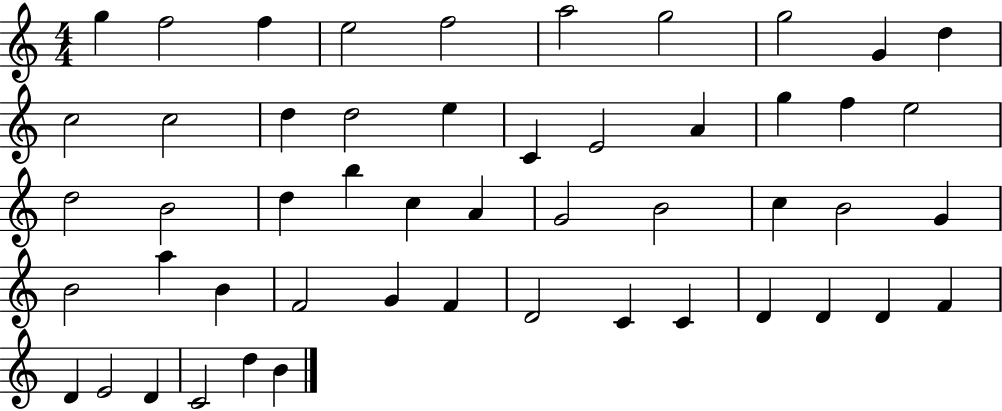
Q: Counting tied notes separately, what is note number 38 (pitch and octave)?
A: F4